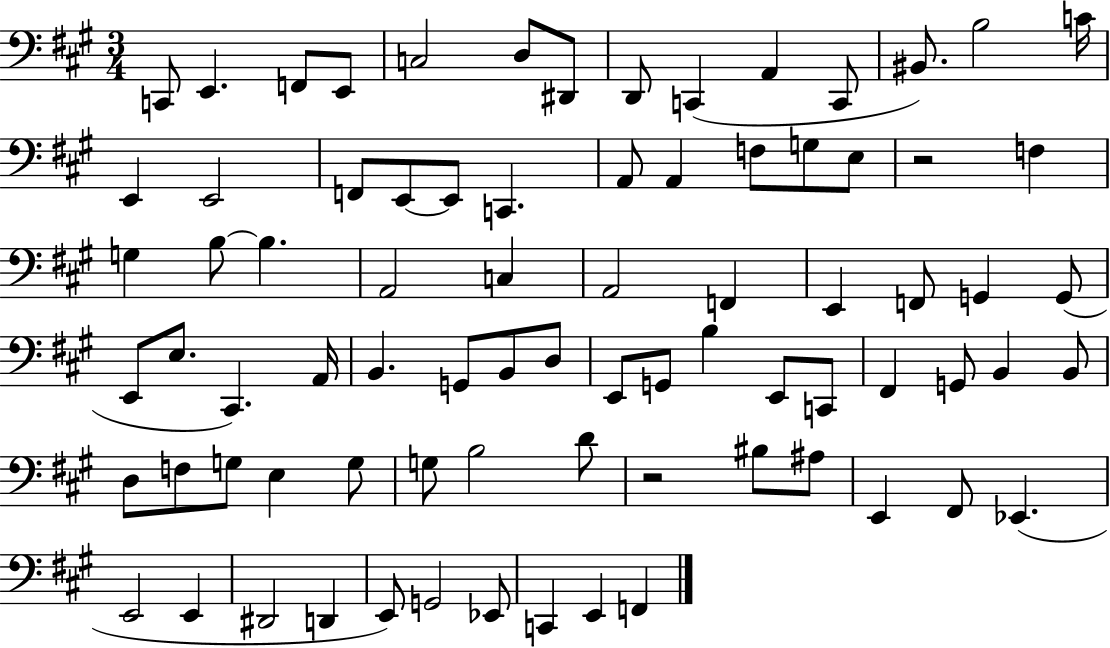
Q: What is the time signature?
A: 3/4